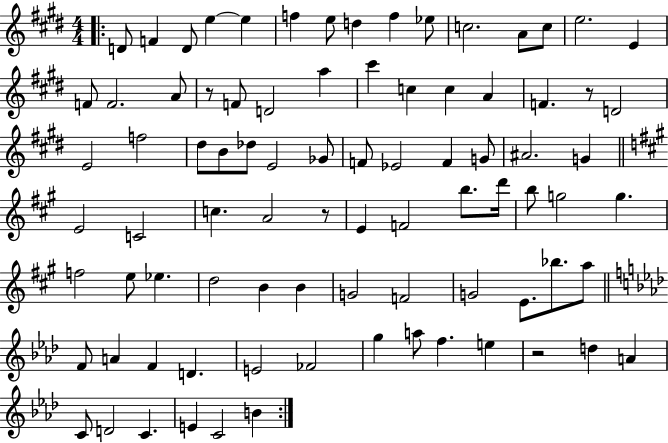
X:1
T:
M:4/4
L:1/8
K:E
|: =D =F2 =D e2- e2 | =f2 e =d2 =f2 _e | =c6 A =c | e6 E2 |
=F =F6 A | z =F =D4 a2 | c'2 =c2 =c2 A2 | =F3 z =D4 |
E4 =f4 | d B _d E4 _G | =F _E4 =F2 =G | ^A6 =G2 ||
K:A
E4 =C4 | =c3 A4 z | E2 =F4 b3/2 d'/2 | b =g4 =g3 |
=f4 e _e3 | d4 B2 B2 | =G4 =F4 | =G4 E3/2 _b3/2 a ||
K:Fm
F =A2 F2 =D3 | =E4 _F4 | g2 =a f3 =e2 | z4 =d2 =A2 |
C =D4 C3 | =E2 C4 =B2 :|